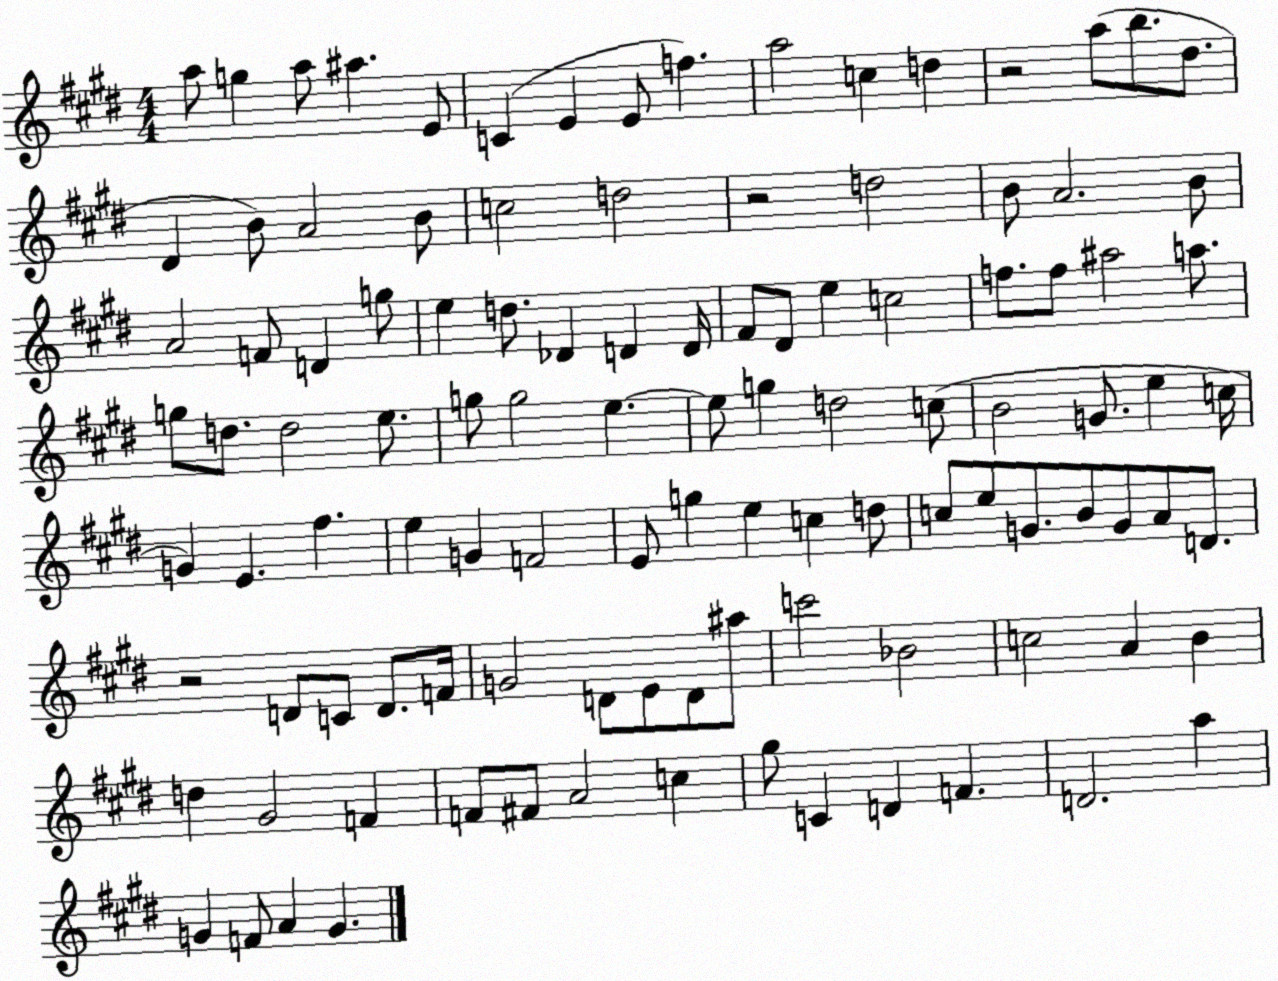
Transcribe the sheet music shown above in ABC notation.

X:1
T:
M:4/4
L:1/8
K:E
a =g2 a ^a3 E | (=C2 E2 E =f3) | a4 =c2 =d2 | z4 (a b3/2 d3/2 |
D2 B) A4 B | =c4 =d4 | z4 =d4 | B A6 B |
A4 =F =D2 =g | e2 =d3/2 _D2 =D2 =D/2 | F D e2 =c4 | =f3/2 =f ^a4 =a3/2 |
=g =d3/2 =d4 e3/2 | =g =g4 e3- | e =g2 =d4 (=c | B4 =G3/2 e2 =c/2 |
=G2) E3 f3 | e2 =G2 =F4 | E =g2 e2 =c2 =d | =c e =G3/2 B =G A =D3/2 |
z4 =D =C =D3/2 =F/2 | =G4 =D E =D ^a | =c'4 _B4 | =c4 A2 B2 |
=d2 G4 =F2 | =F ^F A4 =c2 | g =C2 =D2 =F3 | =D6 a2 |
=G2 =F A2 =G3 |]